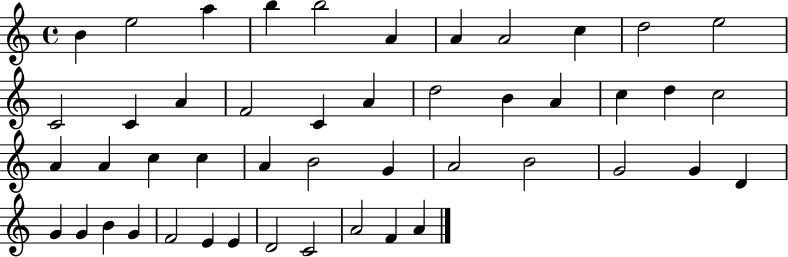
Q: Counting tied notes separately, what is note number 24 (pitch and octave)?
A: A4